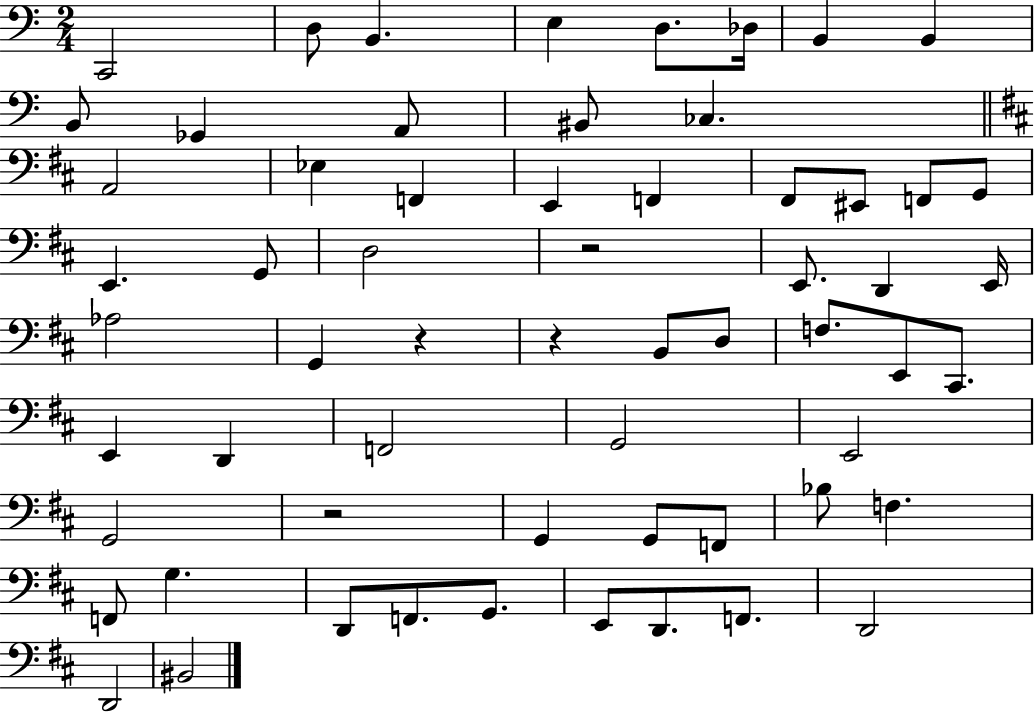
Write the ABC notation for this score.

X:1
T:
M:2/4
L:1/8
K:C clef=bass
C,,4 | D, B,,3 | E,2 D,3/2 _D,/2 | B,,2 B,,2 |
B,, _G,,2 A,, | ^B,, _C,3 ||
K:D clef=bass
A,,4 | _E,2 =F,,2 | E,,2 =F,,2 | F,, ^E,, =F,, G,, |
E,,3 G,, | D,4 | z4 | E,,3/2 D,,2 E,,/2 |
_A,4 | G,,2 z2 | z2 B,, D, | =F,3/2 E,, C,,3/2 |
E,,2 D,,2 | =F,,4 | G,,4 | E,,4 |
G,,4 | z4 | G,,2 G,, =F,, | _B, =F,3 |
=F,, G,3 | D,, =F,,3/2 G,,3/2 | E,, D,,3/2 =F,,3/2 | D,,4 |
D,,4 | ^B,,4 |]